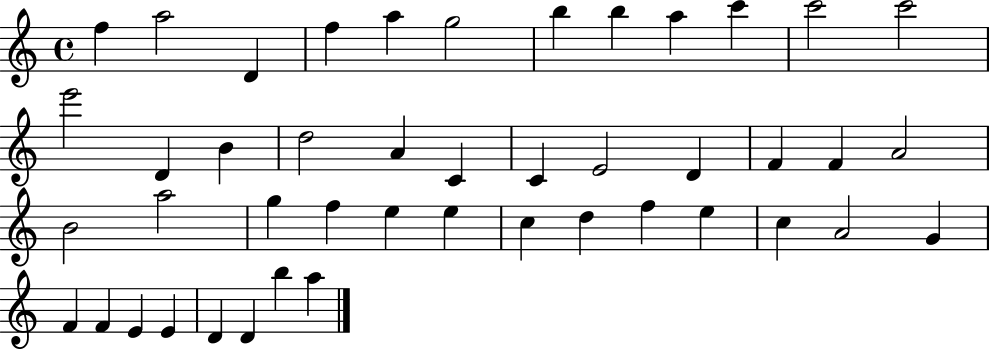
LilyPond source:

{
  \clef treble
  \time 4/4
  \defaultTimeSignature
  \key c \major
  f''4 a''2 d'4 | f''4 a''4 g''2 | b''4 b''4 a''4 c'''4 | c'''2 c'''2 | \break e'''2 d'4 b'4 | d''2 a'4 c'4 | c'4 e'2 d'4 | f'4 f'4 a'2 | \break b'2 a''2 | g''4 f''4 e''4 e''4 | c''4 d''4 f''4 e''4 | c''4 a'2 g'4 | \break f'4 f'4 e'4 e'4 | d'4 d'4 b''4 a''4 | \bar "|."
}